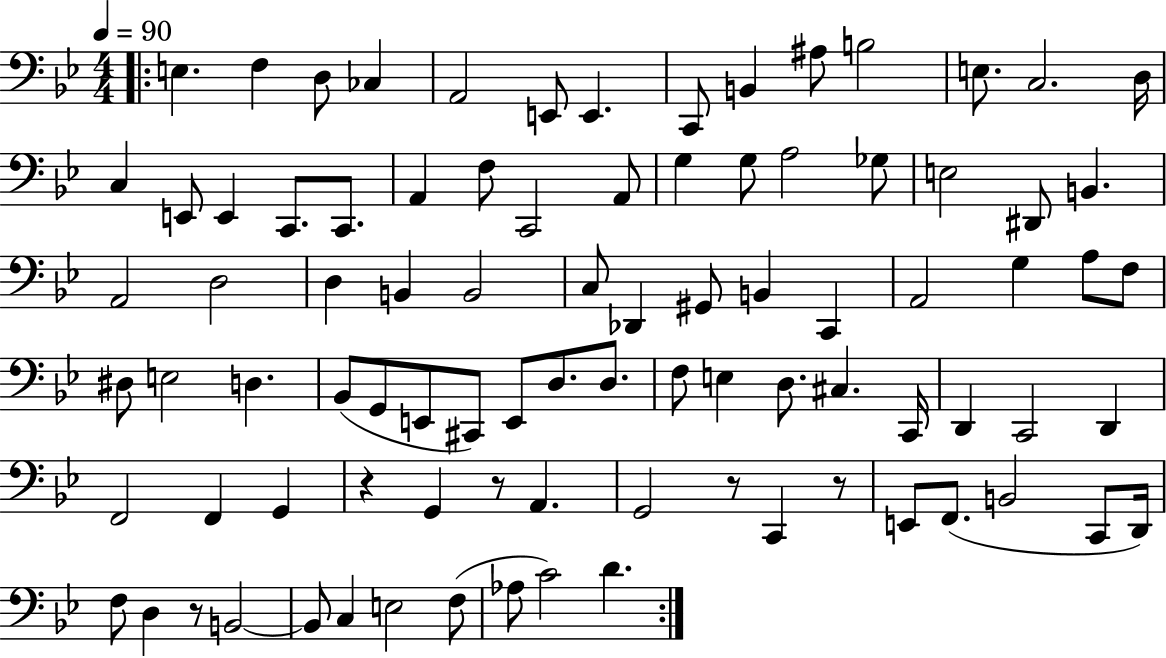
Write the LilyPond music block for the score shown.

{
  \clef bass
  \numericTimeSignature
  \time 4/4
  \key bes \major
  \tempo 4 = 90
  \repeat volta 2 { \bar ".|:" e4. f4 d8 ces4 | a,2 e,8 e,4. | c,8 b,4 ais8 b2 | e8. c2. d16 | \break c4 e,8 e,4 c,8. c,8. | a,4 f8 c,2 a,8 | g4 g8 a2 ges8 | e2 dis,8 b,4. | \break a,2 d2 | d4 b,4 b,2 | c8 des,4 gis,8 b,4 c,4 | a,2 g4 a8 f8 | \break dis8 e2 d4. | bes,8( g,8 e,8 cis,8) e,8 d8. d8. | f8 e4 d8. cis4. c,16 | d,4 c,2 d,4 | \break f,2 f,4 g,4 | r4 g,4 r8 a,4. | g,2 r8 c,4 r8 | e,8 f,8.( b,2 c,8 d,16) | \break f8 d4 r8 b,2~ | b,8 c4 e2 f8( | aes8 c'2) d'4. | }
}